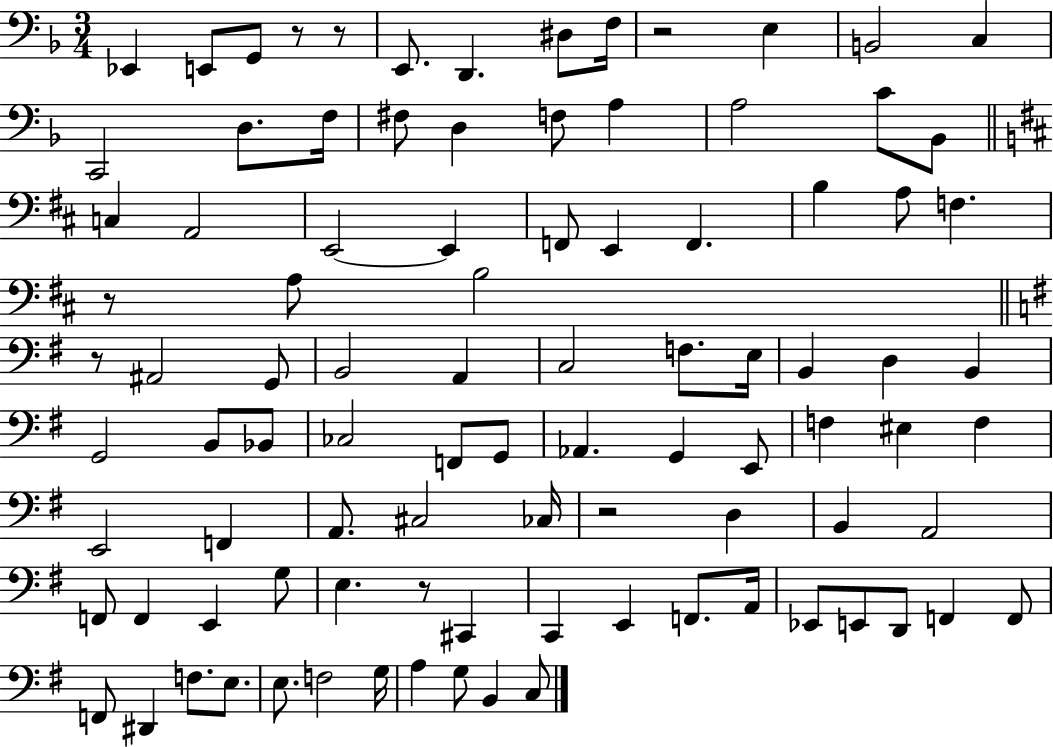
{
  \clef bass
  \numericTimeSignature
  \time 3/4
  \key f \major
  ees,4 e,8 g,8 r8 r8 | e,8. d,4. dis8 f16 | r2 e4 | b,2 c4 | \break c,2 d8. f16 | fis8 d4 f8 a4 | a2 c'8 bes,8 | \bar "||" \break \key d \major c4 a,2 | e,2~ e,4 | f,8 e,4 f,4. | b4 a8 f4. | \break r8 a8 b2 | \bar "||" \break \key g \major r8 ais,2 g,8 | b,2 a,4 | c2 f8. e16 | b,4 d4 b,4 | \break g,2 b,8 bes,8 | ces2 f,8 g,8 | aes,4. g,4 e,8 | f4 eis4 f4 | \break e,2 f,4 | a,8. cis2 ces16 | r2 d4 | b,4 a,2 | \break f,8 f,4 e,4 g8 | e4. r8 cis,4 | c,4 e,4 f,8. a,16 | ees,8 e,8 d,8 f,4 f,8 | \break f,8 dis,4 f8. e8. | e8. f2 g16 | a4 g8 b,4 c8 | \bar "|."
}